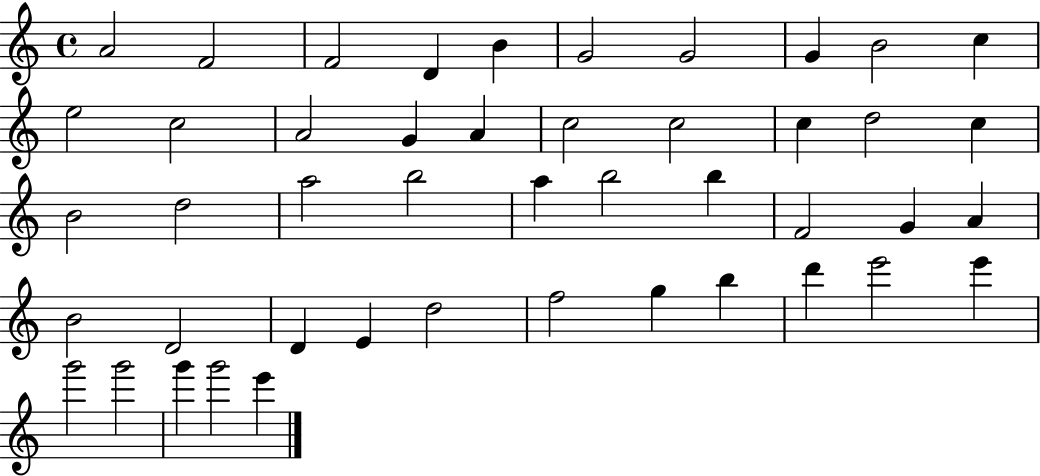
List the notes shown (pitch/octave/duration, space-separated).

A4/h F4/h F4/h D4/q B4/q G4/h G4/h G4/q B4/h C5/q E5/h C5/h A4/h G4/q A4/q C5/h C5/h C5/q D5/h C5/q B4/h D5/h A5/h B5/h A5/q B5/h B5/q F4/h G4/q A4/q B4/h D4/h D4/q E4/q D5/h F5/h G5/q B5/q D6/q E6/h E6/q G6/h G6/h G6/q G6/h E6/q